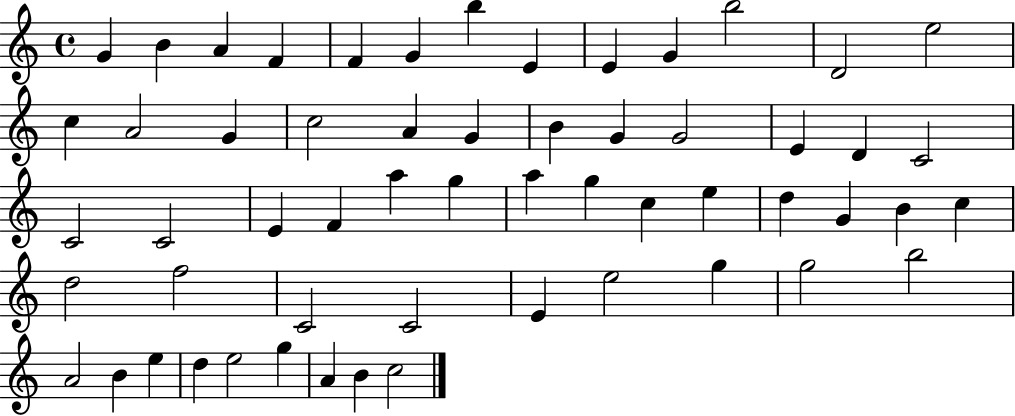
{
  \clef treble
  \time 4/4
  \defaultTimeSignature
  \key c \major
  g'4 b'4 a'4 f'4 | f'4 g'4 b''4 e'4 | e'4 g'4 b''2 | d'2 e''2 | \break c''4 a'2 g'4 | c''2 a'4 g'4 | b'4 g'4 g'2 | e'4 d'4 c'2 | \break c'2 c'2 | e'4 f'4 a''4 g''4 | a''4 g''4 c''4 e''4 | d''4 g'4 b'4 c''4 | \break d''2 f''2 | c'2 c'2 | e'4 e''2 g''4 | g''2 b''2 | \break a'2 b'4 e''4 | d''4 e''2 g''4 | a'4 b'4 c''2 | \bar "|."
}